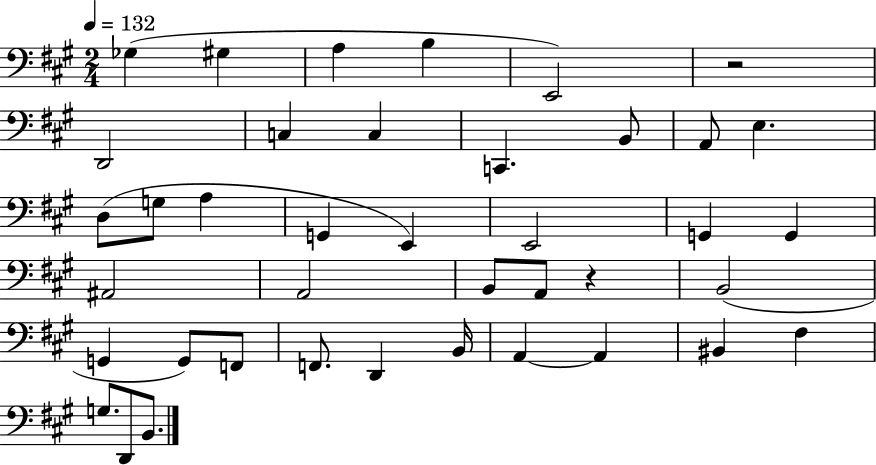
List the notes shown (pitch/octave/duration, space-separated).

Gb3/q G#3/q A3/q B3/q E2/h R/h D2/h C3/q C3/q C2/q. B2/e A2/e E3/q. D3/e G3/e A3/q G2/q E2/q E2/h G2/q G2/q A#2/h A2/h B2/e A2/e R/q B2/h G2/q G2/e F2/e F2/e. D2/q B2/s A2/q A2/q B#2/q F#3/q G3/e. D2/e B2/e.